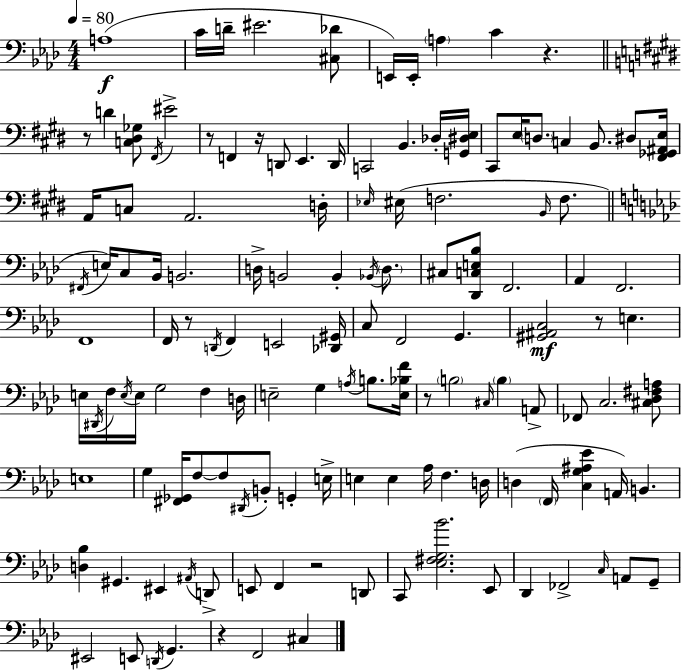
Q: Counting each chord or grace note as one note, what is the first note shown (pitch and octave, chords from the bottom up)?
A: A3